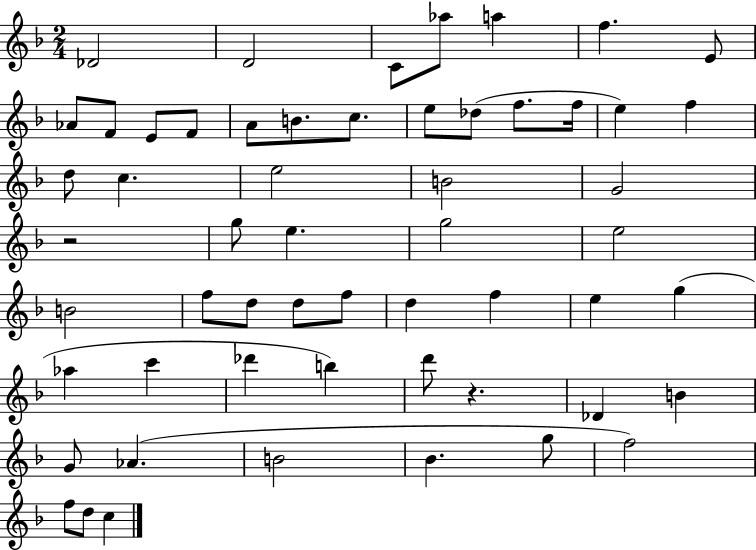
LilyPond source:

{
  \clef treble
  \numericTimeSignature
  \time 2/4
  \key f \major
  des'2 | d'2 | c'8 aes''8 a''4 | f''4. e'8 | \break aes'8 f'8 e'8 f'8 | a'8 b'8. c''8. | e''8 des''8( f''8. f''16 | e''4) f''4 | \break d''8 c''4. | e''2 | b'2 | g'2 | \break r2 | g''8 e''4. | g''2 | e''2 | \break b'2 | f''8 d''8 d''8 f''8 | d''4 f''4 | e''4 g''4( | \break aes''4 c'''4 | des'''4 b''4) | d'''8 r4. | des'4 b'4 | \break g'8 aes'4.( | b'2 | bes'4. g''8 | f''2) | \break f''8 d''8 c''4 | \bar "|."
}